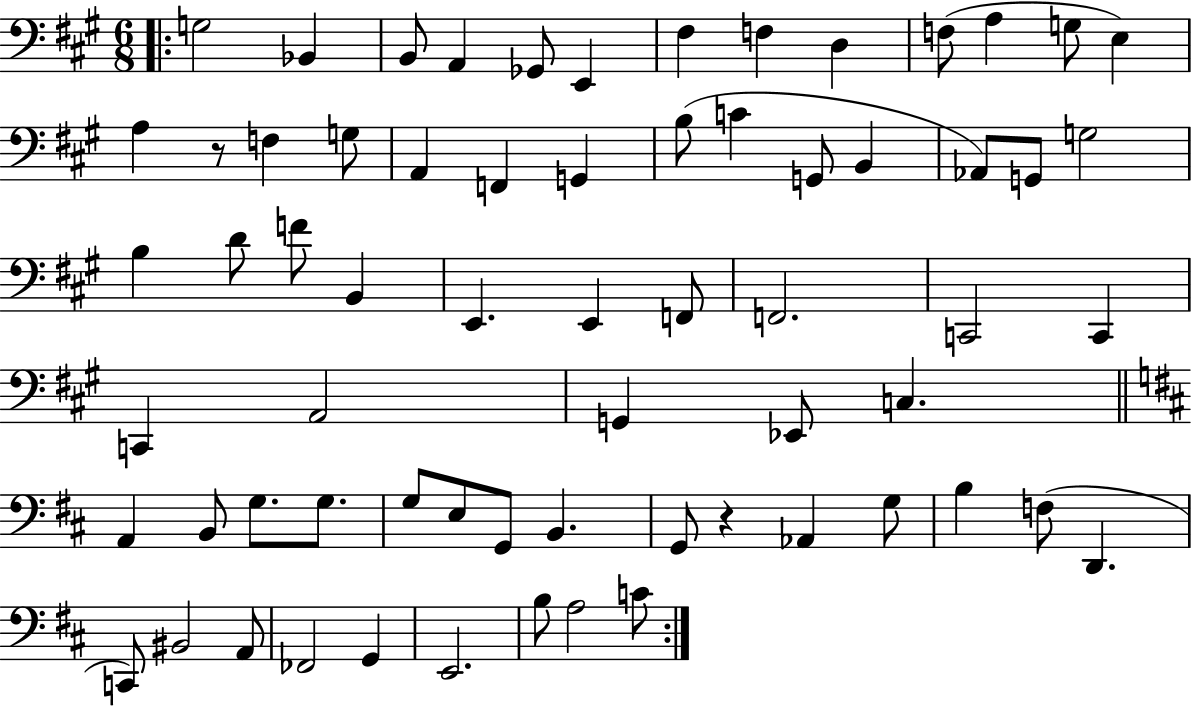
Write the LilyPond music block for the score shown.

{
  \clef bass
  \numericTimeSignature
  \time 6/8
  \key a \major
  \repeat volta 2 { \bar ".|:" g2 bes,4 | b,8 a,4 ges,8 e,4 | fis4 f4 d4 | f8( a4 g8 e4) | \break a4 r8 f4 g8 | a,4 f,4 g,4 | b8( c'4 g,8 b,4 | aes,8) g,8 g2 | \break b4 d'8 f'8 b,4 | e,4. e,4 f,8 | f,2. | c,2 c,4 | \break c,4 a,2 | g,4 ees,8 c4. | \bar "||" \break \key d \major a,4 b,8 g8. g8. | g8 e8 g,8 b,4. | g,8 r4 aes,4 g8 | b4 f8( d,4. | \break c,8) bis,2 a,8 | fes,2 g,4 | e,2. | b8 a2 c'8 | \break }
}